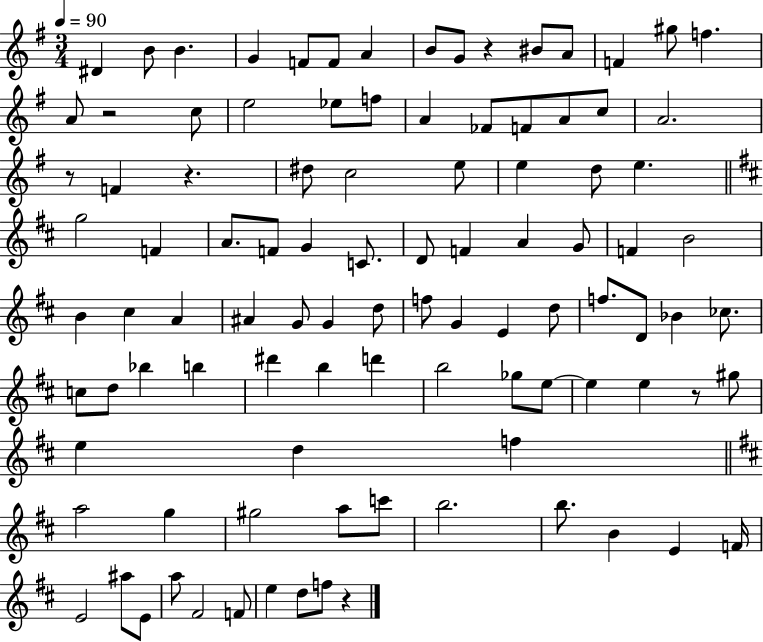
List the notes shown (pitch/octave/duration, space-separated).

D#4/q B4/e B4/q. G4/q F4/e F4/e A4/q B4/e G4/e R/q B#4/e A4/e F4/q G#5/e F5/q. A4/e R/h C5/e E5/h Eb5/e F5/e A4/q Fb4/e F4/e A4/e C5/e A4/h. R/e F4/q R/q. D#5/e C5/h E5/e E5/q D5/e E5/q. G5/h F4/q A4/e. F4/e G4/q C4/e. D4/e F4/q A4/q G4/e F4/q B4/h B4/q C#5/q A4/q A#4/q G4/e G4/q D5/e F5/e G4/q E4/q D5/e F5/e. D4/e Bb4/q Cb5/e. C5/e D5/e Bb5/q B5/q D#6/q B5/q D6/q B5/h Gb5/e E5/e E5/q E5/q R/e G#5/e E5/q D5/q F5/q A5/h G5/q G#5/h A5/e C6/e B5/h. B5/e. B4/q E4/q F4/s E4/h A#5/e E4/e A5/e F#4/h F4/e E5/q D5/e F5/e R/q